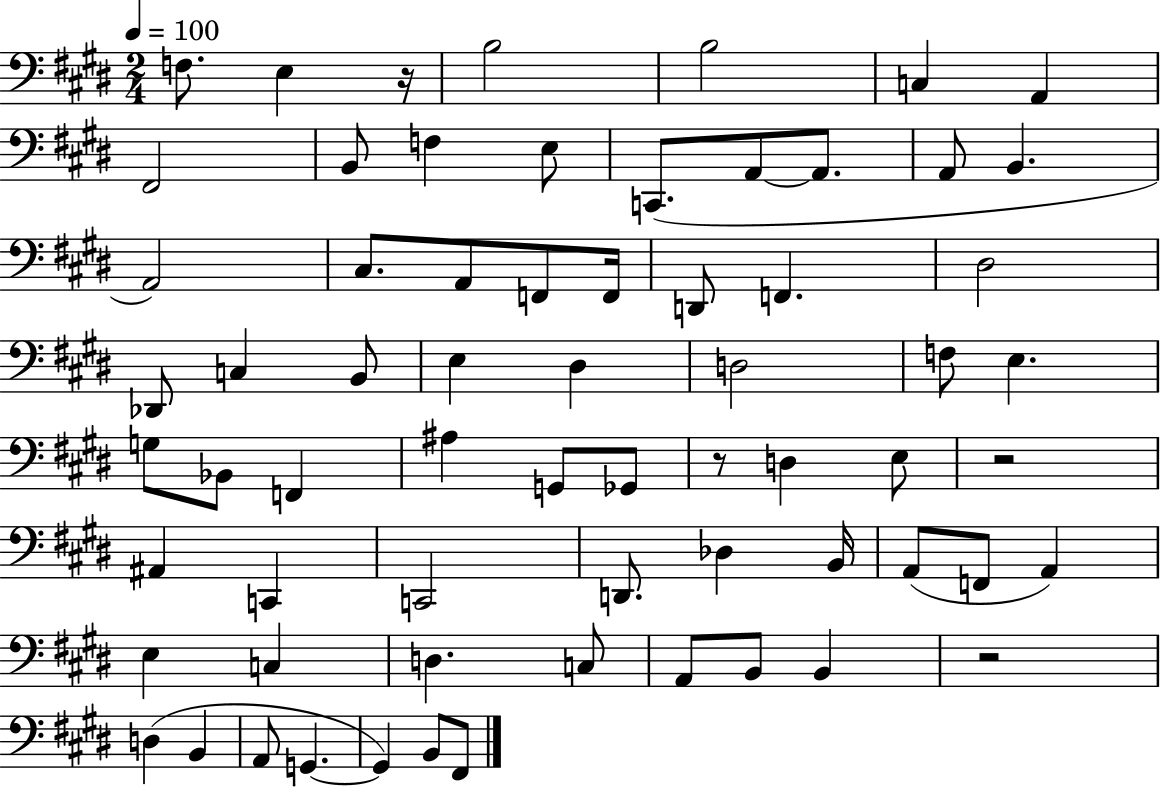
F3/e. E3/q R/s B3/h B3/h C3/q A2/q F#2/h B2/e F3/q E3/e C2/e. A2/e A2/e. A2/e B2/q. A2/h C#3/e. A2/e F2/e F2/s D2/e F2/q. D#3/h Db2/e C3/q B2/e E3/q D#3/q D3/h F3/e E3/q. G3/e Bb2/e F2/q A#3/q G2/e Gb2/e R/e D3/q E3/e R/h A#2/q C2/q C2/h D2/e. Db3/q B2/s A2/e F2/e A2/q E3/q C3/q D3/q. C3/e A2/e B2/e B2/q R/h D3/q B2/q A2/e G2/q. G2/q B2/e F#2/e